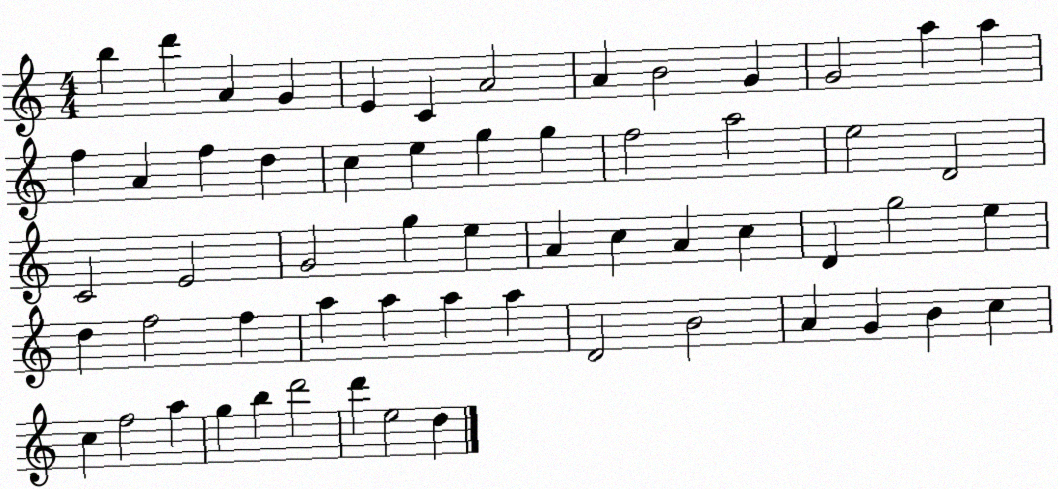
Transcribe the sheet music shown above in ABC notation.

X:1
T:
M:4/4
L:1/8
K:C
b2 d'2 A2 G2 | E2 C2 A4 | A2 B4 G2 | G4 a2 a2 |
f2 A2 f2 d2 | c2 e2 g2 g2 | f4 a4 | e4 D4 |
C4 E4 | G4 g2 e2 | A2 c2 A2 c2 | D2 g4 e2 |
d2 f4 f2 | a2 a2 a2 a2 | D4 B4 | A2 G2 B2 c2 |
c2 f4 a2 | g2 b2 d'4 | d'2 e4 d2 |]